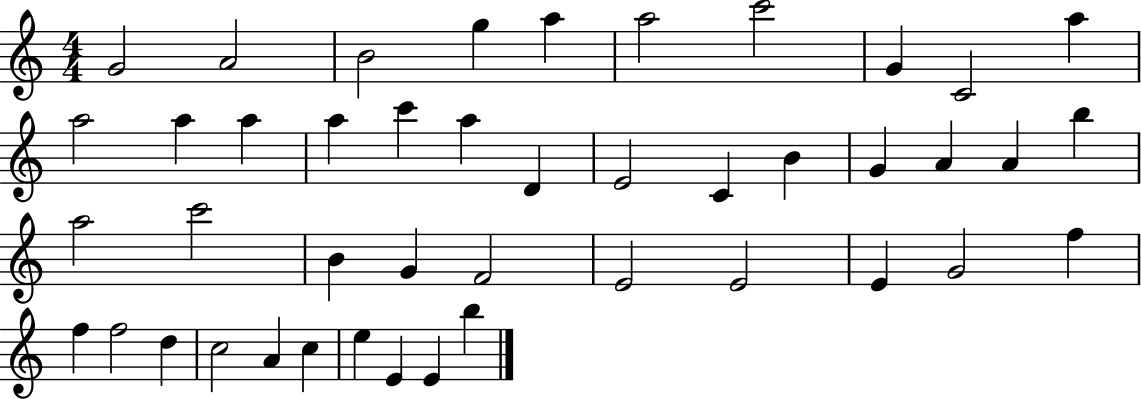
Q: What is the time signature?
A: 4/4